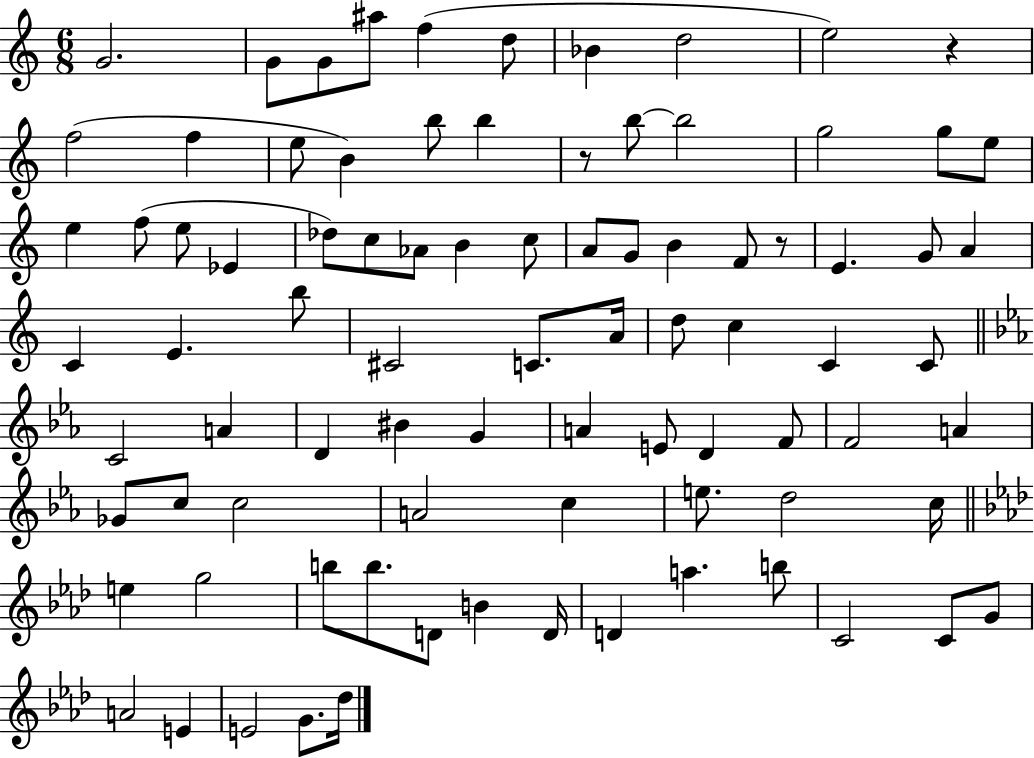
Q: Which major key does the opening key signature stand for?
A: C major